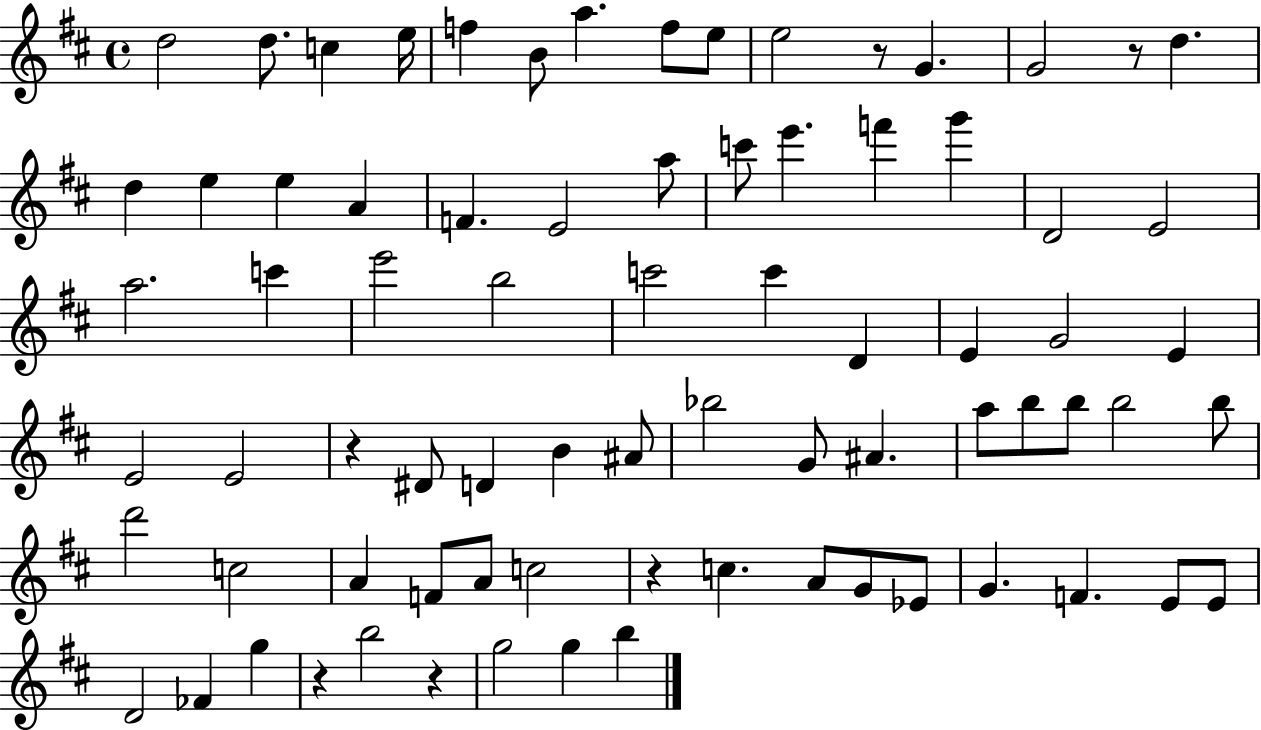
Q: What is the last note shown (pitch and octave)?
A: B5